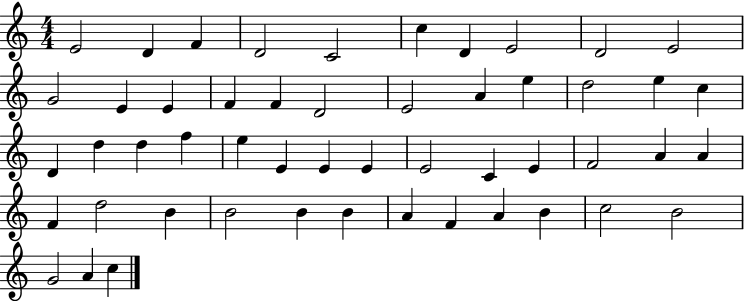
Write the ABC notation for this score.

X:1
T:
M:4/4
L:1/8
K:C
E4 D2 F2 | D4 C4 | c2 D2 E4 | D4 E4 |
G4 E2 E2 | F2 F2 D4 | E4 A2 e2 | d4 e2 c2 |
D2 d2 d2 f2 | e2 E2 E2 E2 | E4 C2 E2 | F4 A2 A2 |
F2 d4 B2 | B4 B2 B2 | A2 F2 A2 B2 | c4 B4 |
G4 A2 c2 |]